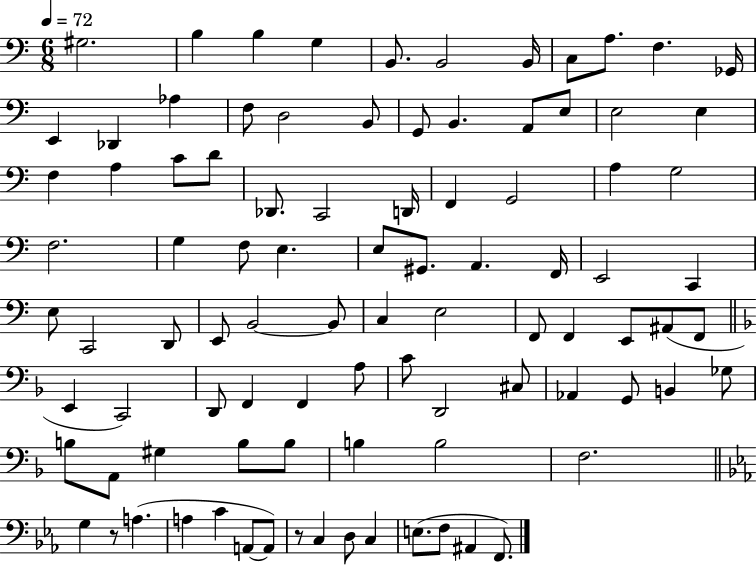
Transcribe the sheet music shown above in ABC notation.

X:1
T:
M:6/8
L:1/8
Q:1/4=72
K:C clef=bass
^G,6 | B,2 B,2 G,2 | B,,3/2 B,,4 B,,/2 | C, A,3/2 F,3 _G,,/2 |
E,,2 _D,,2 _A,2 | F, D,4 B,, | G,, B,,3 A,, E, | E,4 E,2 |
F,2 A,2 C D | _D,,3/2 C,,4 =D,,/2 | F,,2 G,,4 | A,2 G,4 |
F,6 | G,2 F, E,3 | E, ^G,,3/2 A,,3 F,,/2 | E,,4 C,,2 |
E, C,,4 D,, | E,, B,,4- B,, | C,2 E,4 | F,, F,,2 E,, (^A,, F,, ||
K:Dm clef=bass
E,,2 C,,4) | D,, F,,2 F,,2 A, | C D,,4 ^C, | _A,,2 G,, =B,,2 _G, |
=B, A,, ^G,2 =B, =B, | =B,2 =B,4 | F,6 ||
K:Eb clef=bass
G,2 z (=A,3 | =A,2 C2 =A,,- =A,,) | z C,2 D, C,2 | (=E,3/2 F, ^A,,2 F,,3/2) |]